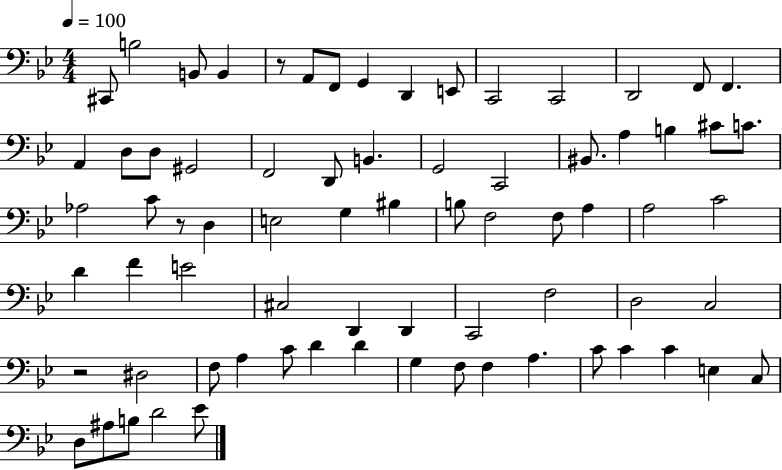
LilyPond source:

{
  \clef bass
  \numericTimeSignature
  \time 4/4
  \key bes \major
  \tempo 4 = 100
  cis,8 b2 b,8 b,4 | r8 a,8 f,8 g,4 d,4 e,8 | c,2 c,2 | d,2 f,8 f,4. | \break a,4 d8 d8 gis,2 | f,2 d,8 b,4. | g,2 c,2 | bis,8. a4 b4 cis'8 c'8. | \break aes2 c'8 r8 d4 | e2 g4 bis4 | b8 f2 f8 a4 | a2 c'2 | \break d'4 f'4 e'2 | cis2 d,4 d,4 | c,2 f2 | d2 c2 | \break r2 dis2 | f8 a4 c'8 d'4 d'4 | g4 f8 f4 a4. | c'8 c'4 c'4 e4 c8 | \break d8 ais8 b8 d'2 ees'8 | \bar "|."
}